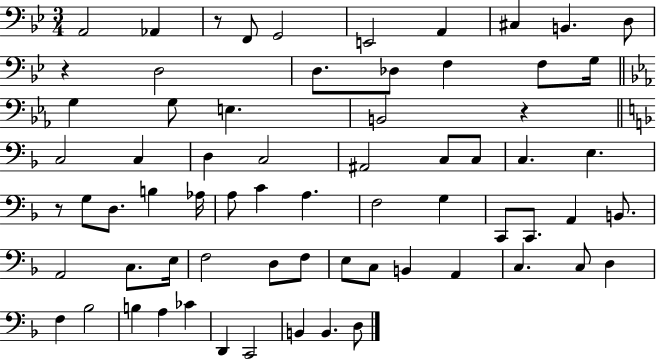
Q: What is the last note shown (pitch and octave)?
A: D3